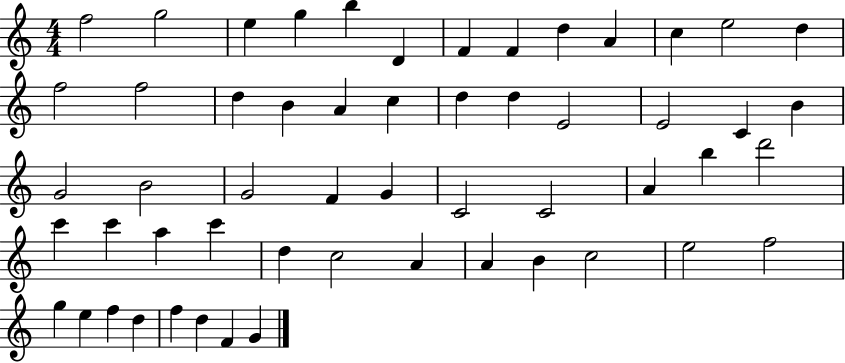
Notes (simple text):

F5/h G5/h E5/q G5/q B5/q D4/q F4/q F4/q D5/q A4/q C5/q E5/h D5/q F5/h F5/h D5/q B4/q A4/q C5/q D5/q D5/q E4/h E4/h C4/q B4/q G4/h B4/h G4/h F4/q G4/q C4/h C4/h A4/q B5/q D6/h C6/q C6/q A5/q C6/q D5/q C5/h A4/q A4/q B4/q C5/h E5/h F5/h G5/q E5/q F5/q D5/q F5/q D5/q F4/q G4/q